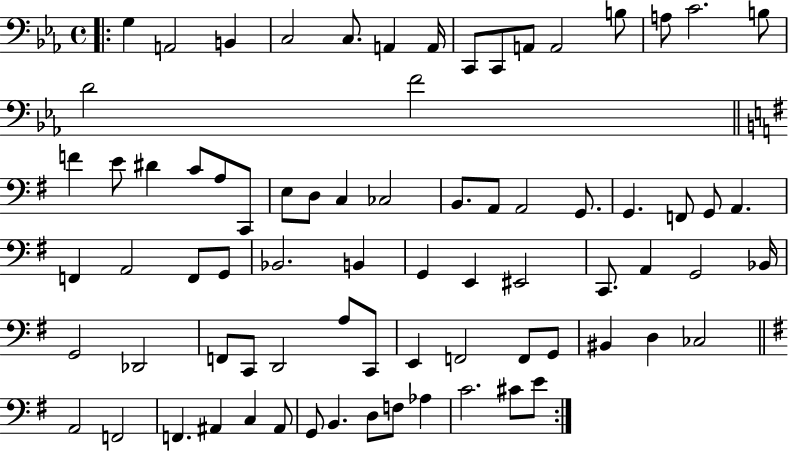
X:1
T:
M:C
L:1/8
K:Eb clef=bass
|: G,2 =A,,4 =B,,2 | C,4 C,3/2 =A,,2 =A,,/2 | C,, C,, =A,, =A,,4 =B, | =A, C6 =B, |
D4 F4 ||
K:Em clef=bass
=F2 E ^D2 C A, C,, | E, D, C,2 _C,4 | B,,3/2 A,, A,,4 G,,3/2 | G,,3 =F,, G,, A,,3 |
=F,,2 A,,4 =F,, G,, | _B,,6 =B,,2 | G,,2 E,,2 ^E,,4 | C,,3/2 A,,2 G,,4 _B,,/2 |
G,,4 _D,,4 | =F,, C,, D,,4 A, C,, | E,,2 =F,,4 =F,, G,, | ^B,,2 D,2 _C,4 ||
K:Em clef=bass
A,,4 =F,,4 | =F,,3 ^A,,2 C,2 ^A,, | G,, B,,3 D, =F, _A,2 | C6 ^C E :|